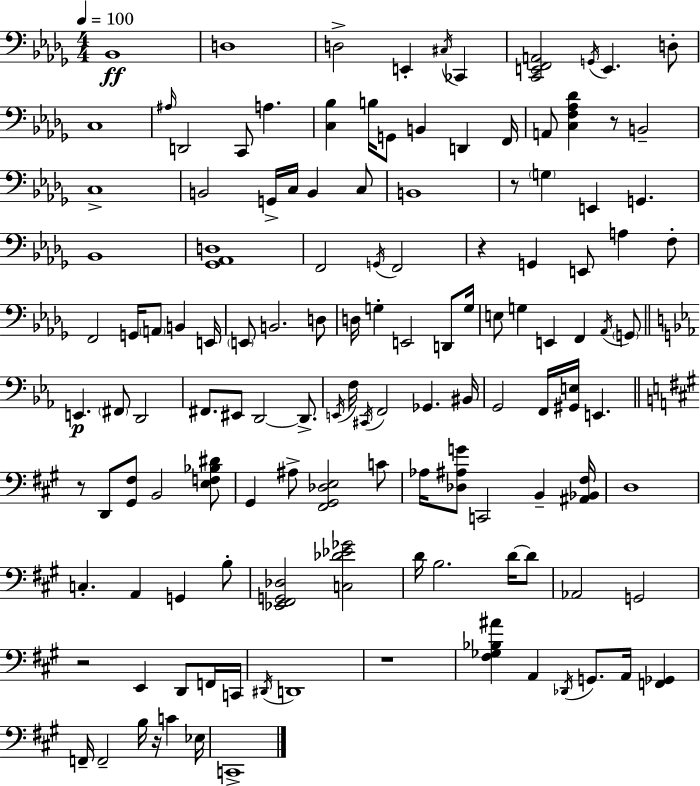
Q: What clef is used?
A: bass